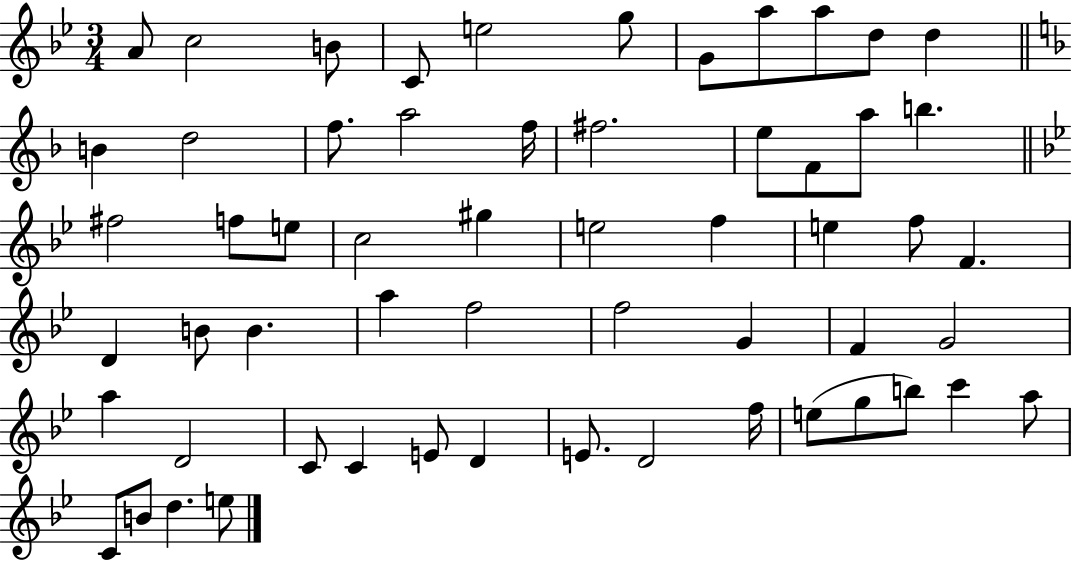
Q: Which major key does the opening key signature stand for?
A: Bb major